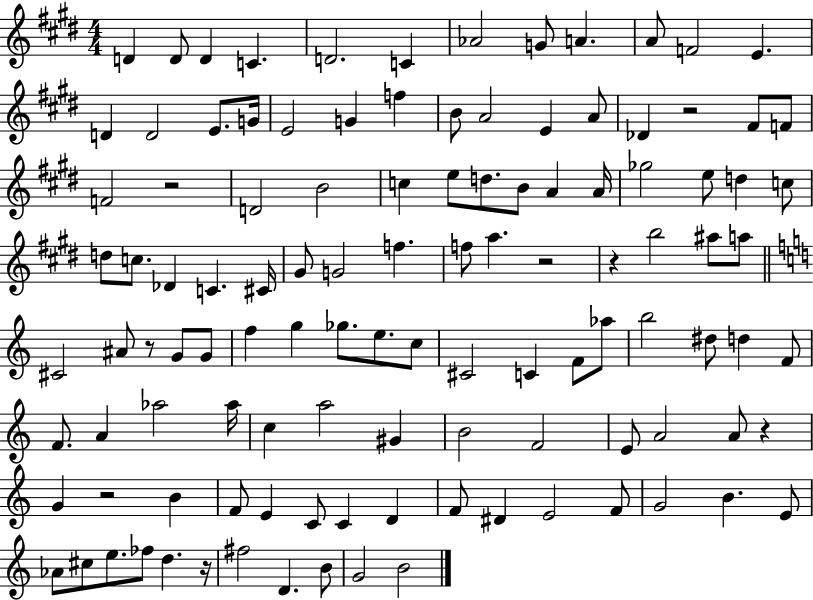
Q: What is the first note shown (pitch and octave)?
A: D4